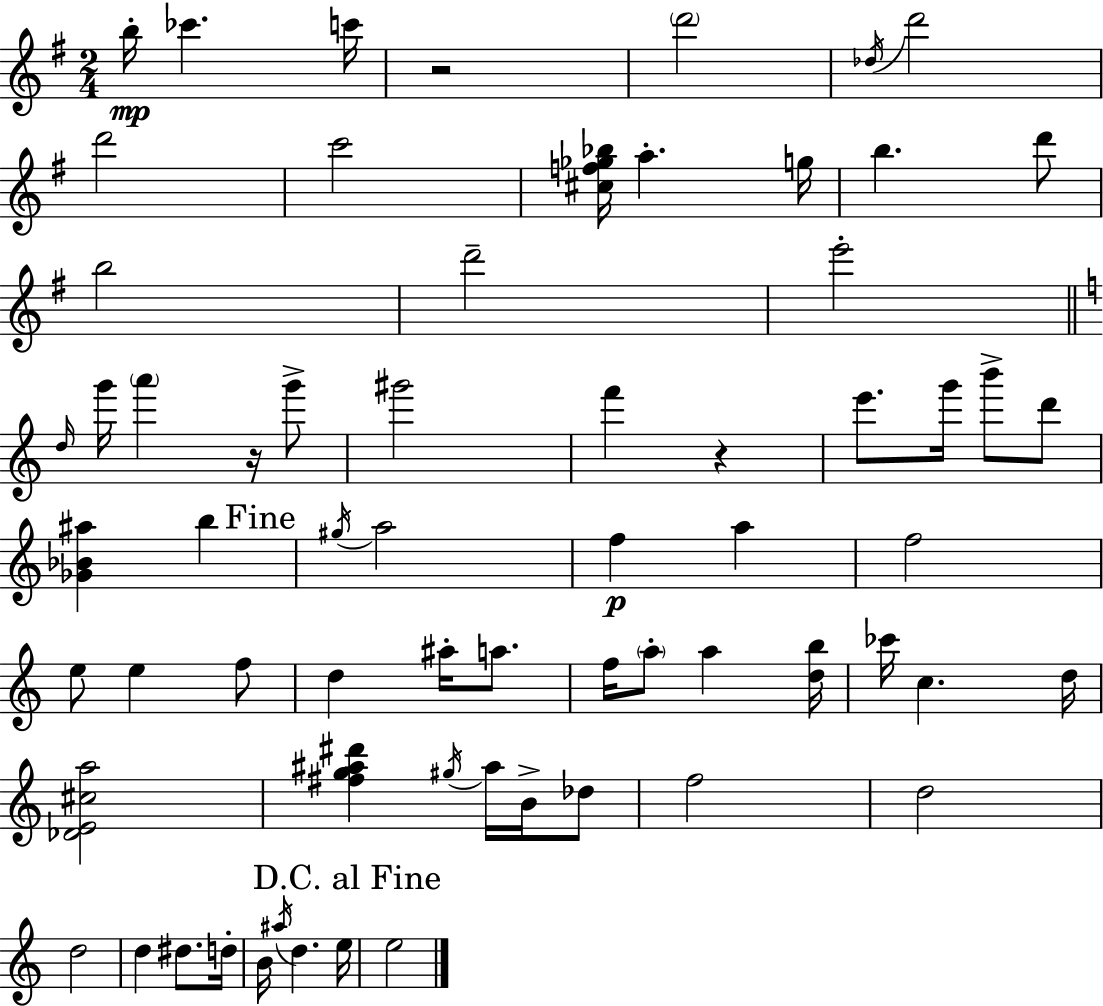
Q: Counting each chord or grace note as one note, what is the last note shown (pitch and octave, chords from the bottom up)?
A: E5